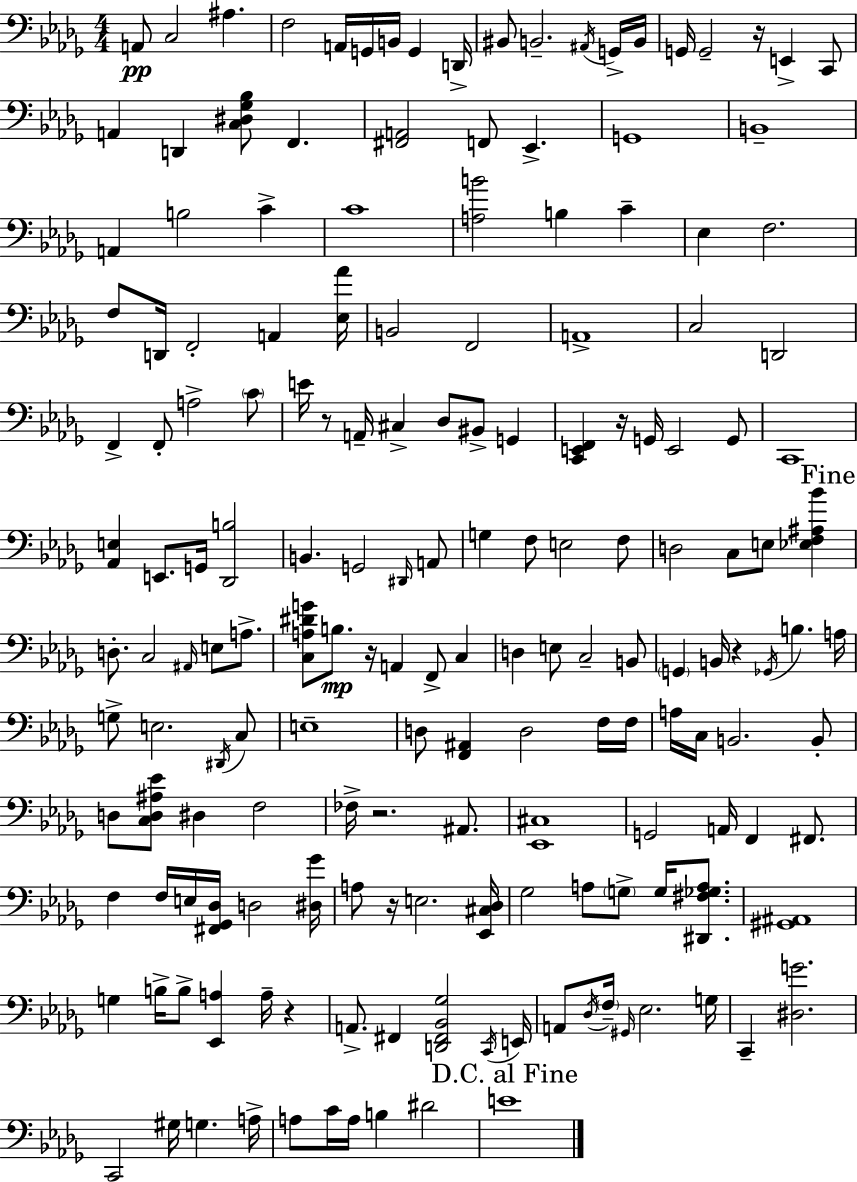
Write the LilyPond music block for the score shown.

{
  \clef bass
  \numericTimeSignature
  \time 4/4
  \key bes \minor
  a,8\pp c2 ais4. | f2 a,16 g,16 b,16 g,4 d,16-> | bis,8 b,2.-- \acciaccatura { ais,16 } g,16-> b,16 | g,16 g,2-- r16 e,4-> c,8 | \break a,4 d,4 <c dis ges bes>8 f,4. | <fis, a,>2 f,8 ees,4.-> | g,1 | b,1-- | \break a,4 b2 c'4-> | c'1 | <a b'>2 b4 c'4-- | ees4 f2. | \break f8 d,16 f,2-. a,4 <ees aes'>16 | b,2 f,2 | a,1-> | c2 d,2 | \break f,4-> f,8-. a2-> \parenthesize c'8 | e'16 r8 a,16-- cis4-> des8 bis,8-> g,4 | <c, e, f,>4 r16 g,16 e,2 g,8 | c,1 | \break <aes, e>4 e,8. g,16 <des, b>2 | b,4. g,2 \grace { dis,16 } a,8 | g4 f8 e2 f8 | d2 c8 e8 <ees f ais bes'>4 | \break \once \override Score.RehearsalMark.break-visibility = #begin-of-line-invisible \once \override Score.RehearsalMark.self-alignment-X = #RIGHT \mark "Fine" d8.-. c2 \grace { ais,16 } e8 a8.-> | <c a dis' g'>8 b8.\mp r16 a,4 f,8-> c4 | d4 e8 c2-- b,8 | \parenthesize g,4 b,16 r4 \acciaccatura { ges,16 } b4. a16 | \break g8-> e2. \acciaccatura { dis,16 } c8 | e1-- | d8 <f, ais,>4 d2 f16 f16 | a16 c16 b,2. b,8-. | \break d8 <c d ais ees'>8 dis4 f2 | fes16-> r2. ais,8. | <ees, cis>1 | g,2 a,16 f,4 fis,8. | \break f4 f16 e16 <fis, ges, des>16 d2 <dis ges'>16 | a8 r16 e2. <ees, cis des>16 | ges2 a8 \parenthesize g8-> g16 <dis, fis ges a>8. | <gis, ais,>1 | \break g4 b16-> b8-> <ees, a>4 a16-- r4 | a,8.-> fis,4 <d, fis, bes, ges>2 \acciaccatura { c,16 } e,16 | a,8 \acciaccatura { des16 } \parenthesize f16-- \grace { gis,16 } ees2. g16 | c,4-- <dis g'>2. | \break c,2 gis16 g4. a16-> | a8 c'16 a16 b4 dis'2 | e'1 | \once \override Score.RehearsalMark.break-visibility = #begin-of-line-invisible \once \override Score.RehearsalMark.self-alignment-X = #RIGHT \mark "D.C. al Fine" \bar "|."
}